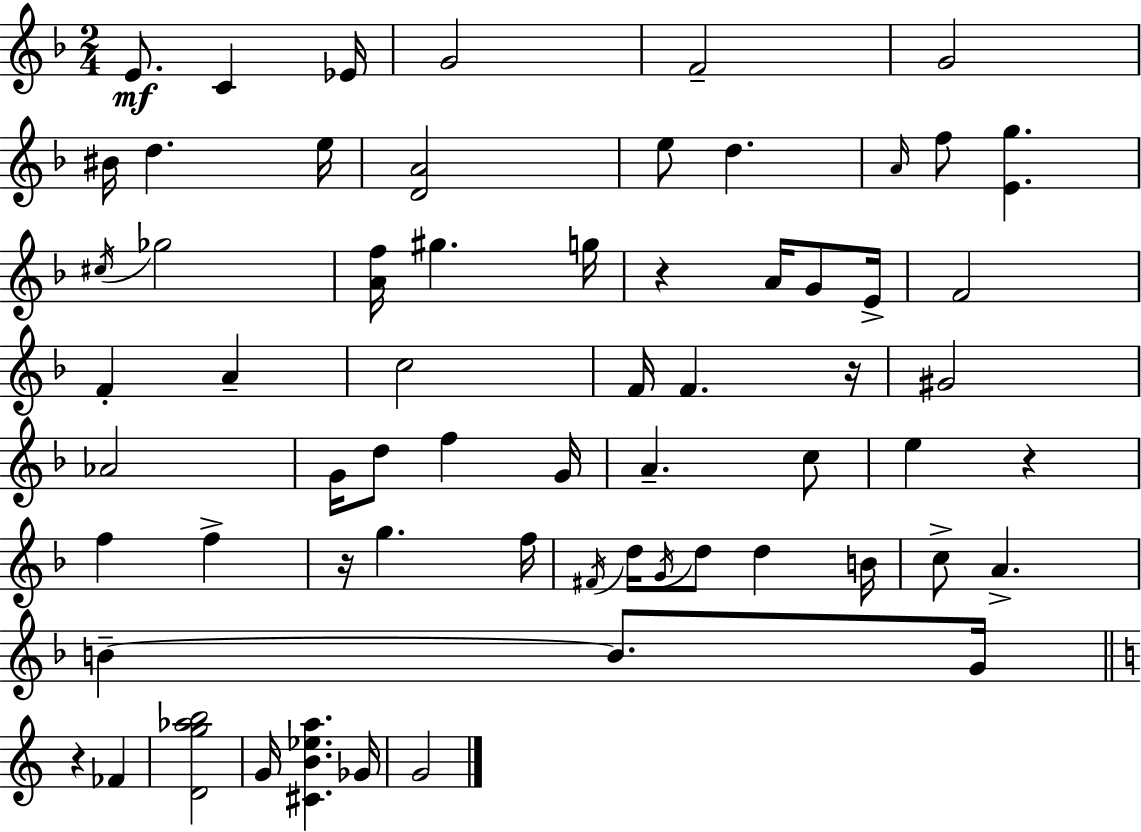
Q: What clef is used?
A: treble